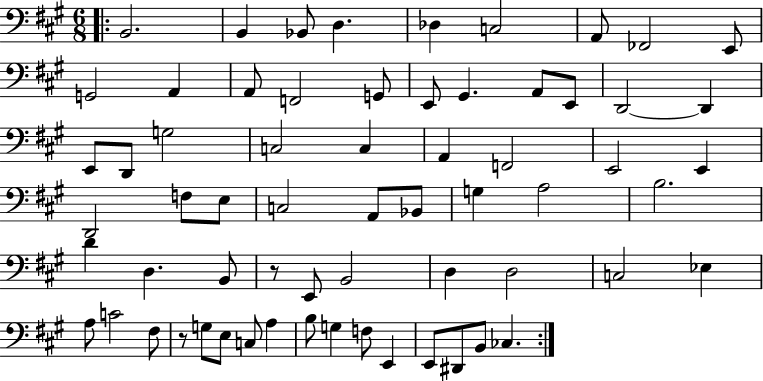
X:1
T:
M:6/8
L:1/8
K:A clef=bass
|: B,,6 | B,,2 _B,, D,3 | _D,2 =C,4 | A,, _F,,4 E,, |
=G,,4 A,,2 | A,, =F,,4 =G,, | E,, G,,3 A,, E,, | D,,4- D,,2 |
E,, D,, =G,4 | =C,4 =C,2 | A,,2 =F,,4 | E,,4 E,,2 |
D,,4 =F, E, | =C,4 A,, _B,, | =G,2 A,4 | B,6 |
D2 D,3 B,, | z E,, B,,4 | D,2 D,4 | =C,4 _E,2 |
A, =C4 F, | z =G, E, =C, A,2 | B, =G,2 =F, E,,2 | E,, ^D,, B,, _C,3 :|